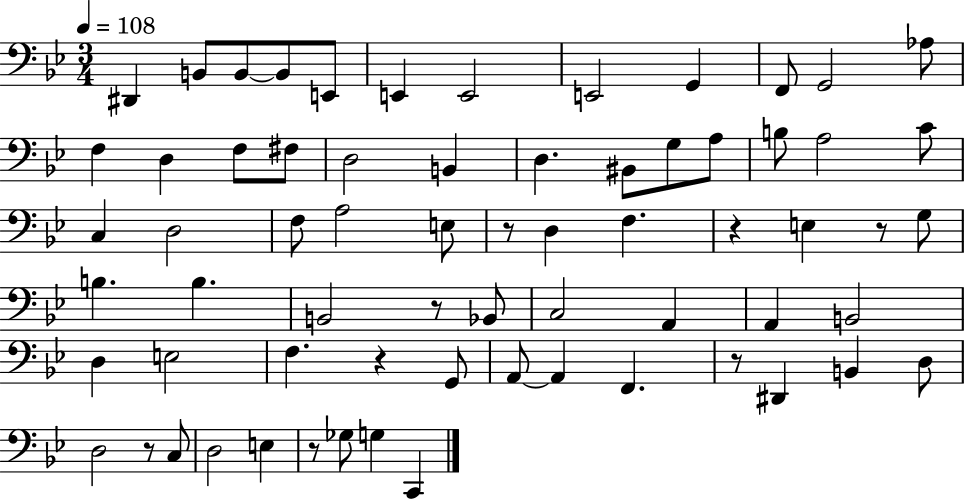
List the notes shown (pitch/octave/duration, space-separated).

D#2/q B2/e B2/e B2/e E2/e E2/q E2/h E2/h G2/q F2/e G2/h Ab3/e F3/q D3/q F3/e F#3/e D3/h B2/q D3/q. B#2/e G3/e A3/e B3/e A3/h C4/e C3/q D3/h F3/e A3/h E3/e R/e D3/q F3/q. R/q E3/q R/e G3/e B3/q. B3/q. B2/h R/e Bb2/e C3/h A2/q A2/q B2/h D3/q E3/h F3/q. R/q G2/e A2/e A2/q F2/q. R/e D#2/q B2/q D3/e D3/h R/e C3/e D3/h E3/q R/e Gb3/e G3/q C2/q